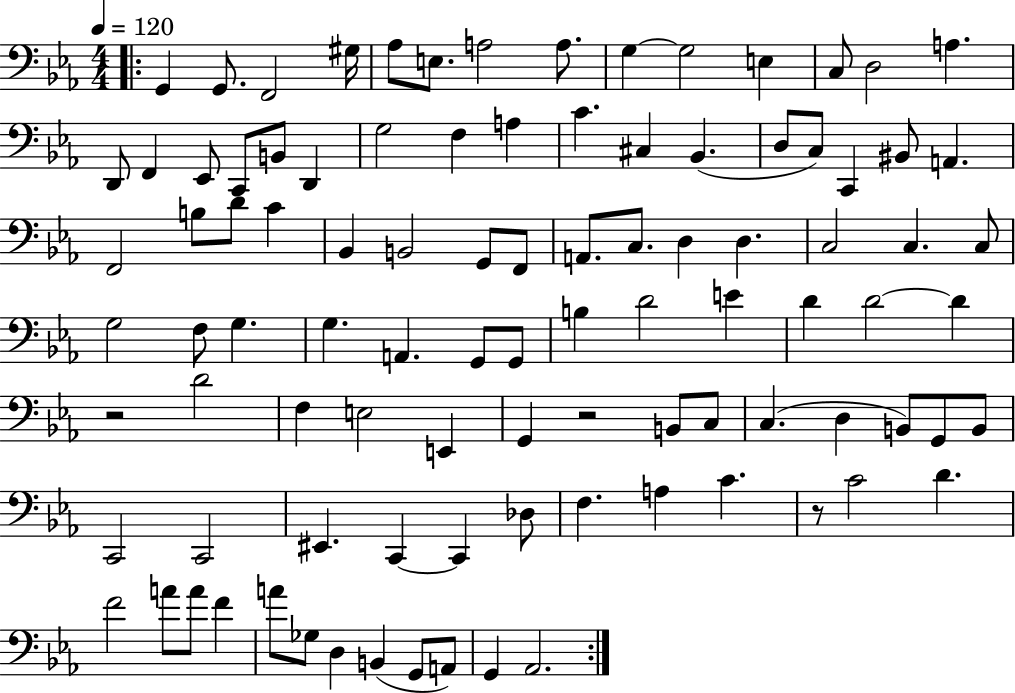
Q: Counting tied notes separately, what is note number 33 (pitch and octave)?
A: B3